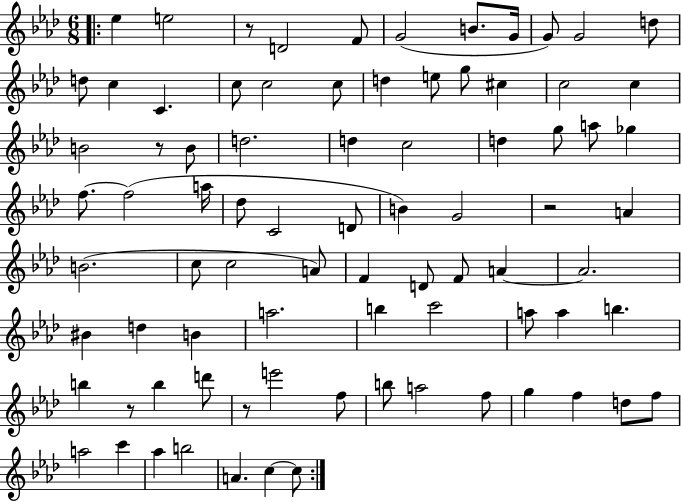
{
  \clef treble
  \numericTimeSignature
  \time 6/8
  \key aes \major
  \repeat volta 2 { \bar ".|:" ees''4 e''2 | r8 d'2 f'8 | g'2( b'8. g'16 | g'8) g'2 d''8 | \break d''8 c''4 c'4. | c''8 c''2 c''8 | d''4 e''8 g''8 cis''4 | c''2 c''4 | \break b'2 r8 b'8 | d''2. | d''4 c''2 | d''4 g''8 a''8 ges''4 | \break f''8.~ f''2( a''16 | des''8 c'2 d'8 | b'4) g'2 | r2 a'4 | \break b'2.( | c''8 c''2 a'8) | f'4 d'8 f'8 a'4~ | a'2. | \break bis'4 d''4 b'4 | a''2. | b''4 c'''2 | a''8 a''4 b''4. | \break b''4 r8 b''4 d'''8 | r8 e'''2 f''8 | b''8 a''2 f''8 | g''4 f''4 d''8 f''8 | \break a''2 c'''4 | aes''4 b''2 | a'4. c''4~ c''8 | }
}